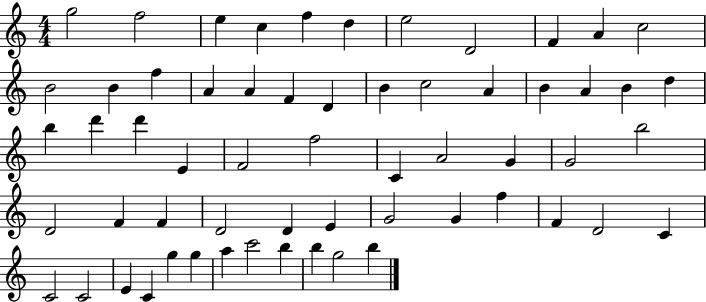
G5/h F5/h E5/q C5/q F5/q D5/q E5/h D4/h F4/q A4/q C5/h B4/h B4/q F5/q A4/q A4/q F4/q D4/q B4/q C5/h A4/q B4/q A4/q B4/q D5/q B5/q D6/q D6/q E4/q F4/h F5/h C4/q A4/h G4/q G4/h B5/h D4/h F4/q F4/q D4/h D4/q E4/q G4/h G4/q F5/q F4/q D4/h C4/q C4/h C4/h E4/q C4/q G5/q G5/q A5/q C6/h B5/q B5/q G5/h B5/q